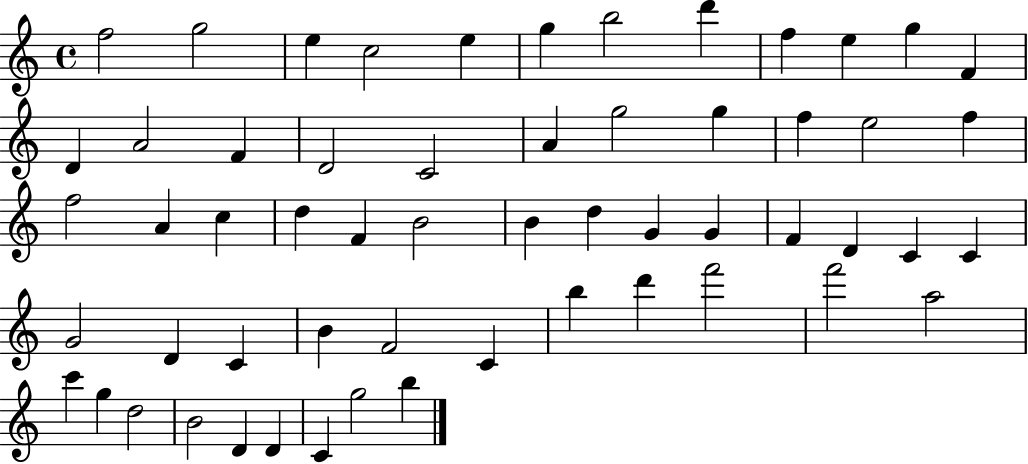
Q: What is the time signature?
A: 4/4